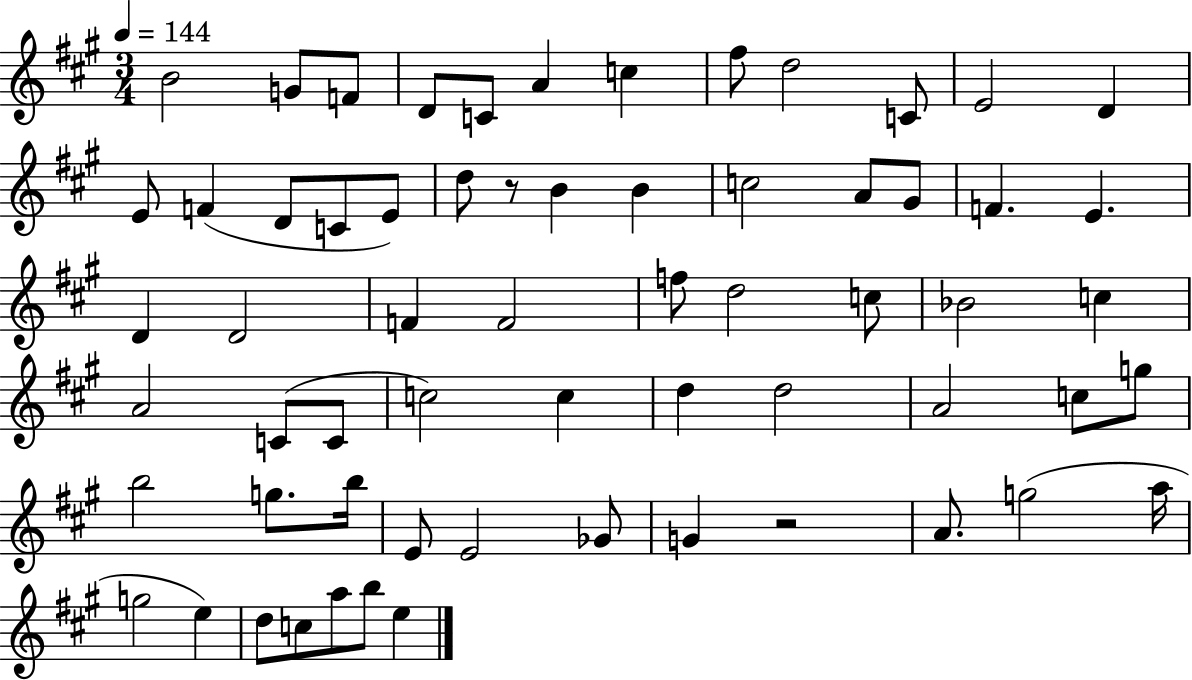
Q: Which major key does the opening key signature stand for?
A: A major